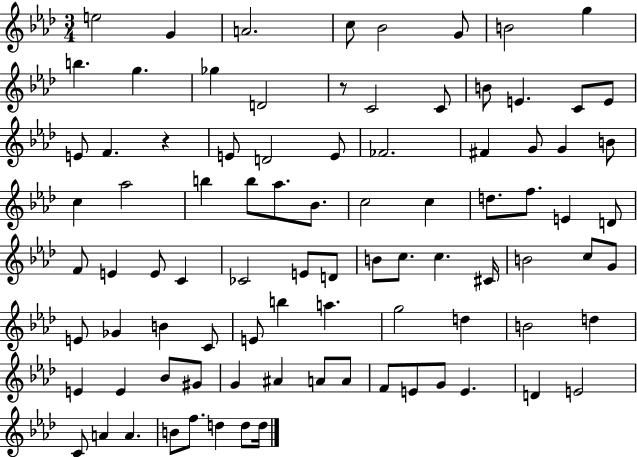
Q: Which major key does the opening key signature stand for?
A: Ab major